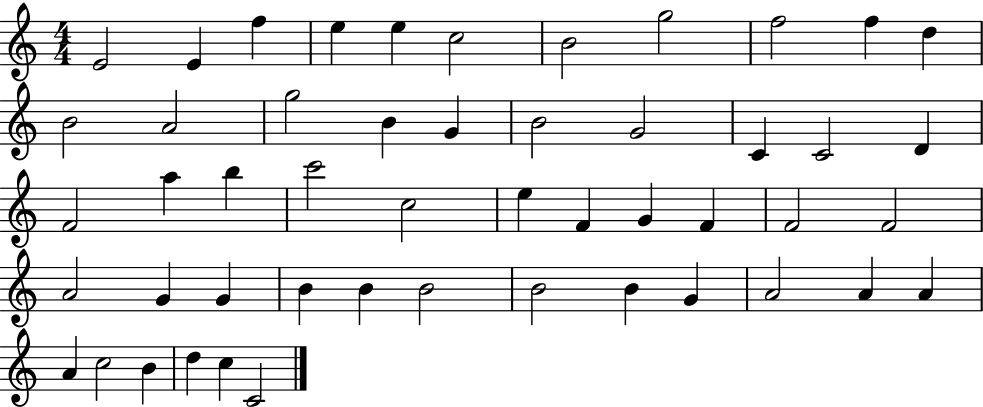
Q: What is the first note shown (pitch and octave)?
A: E4